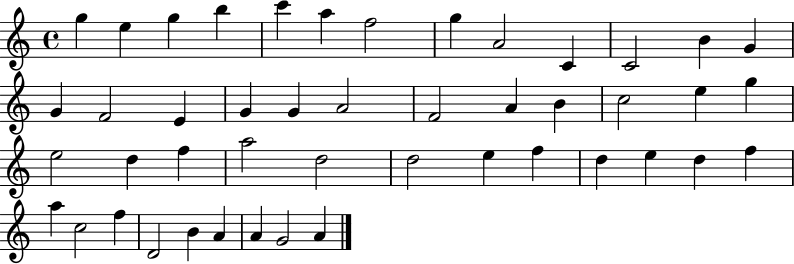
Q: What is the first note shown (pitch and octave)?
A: G5